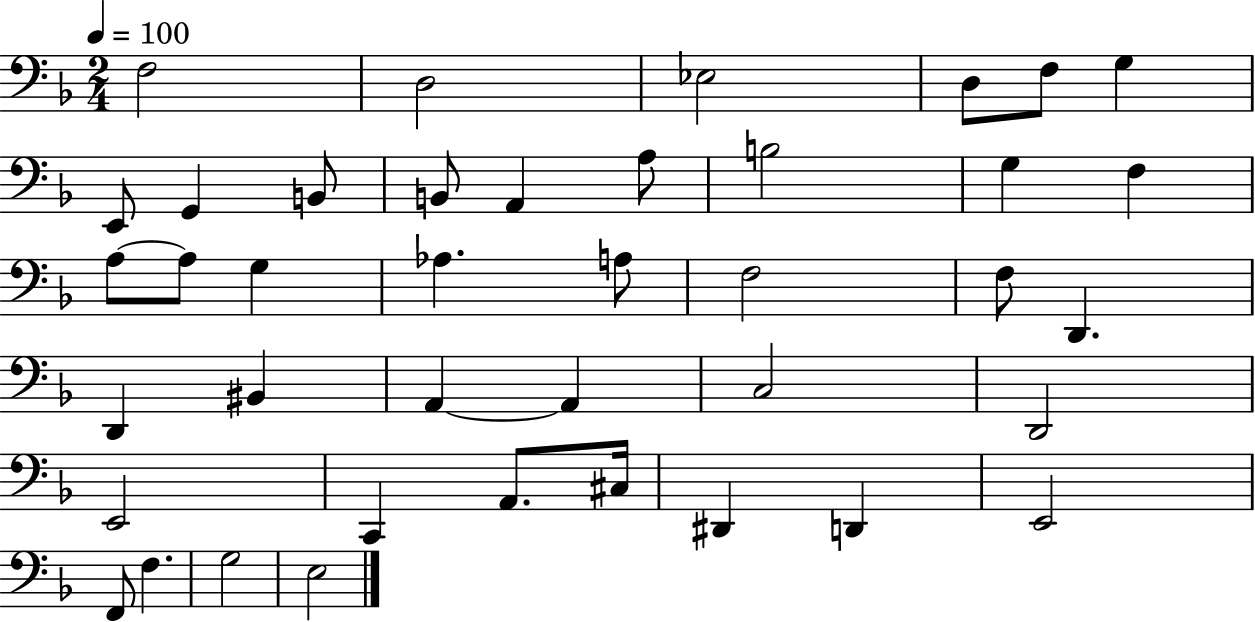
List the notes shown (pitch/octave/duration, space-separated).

F3/h D3/h Eb3/h D3/e F3/e G3/q E2/e G2/q B2/e B2/e A2/q A3/e B3/h G3/q F3/q A3/e A3/e G3/q Ab3/q. A3/e F3/h F3/e D2/q. D2/q B#2/q A2/q A2/q C3/h D2/h E2/h C2/q A2/e. C#3/s D#2/q D2/q E2/h F2/e F3/q. G3/h E3/h